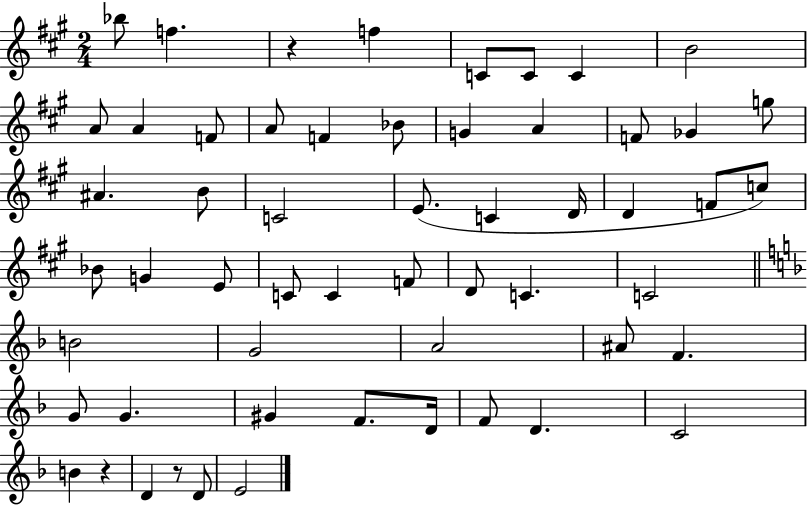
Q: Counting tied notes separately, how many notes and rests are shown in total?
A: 56